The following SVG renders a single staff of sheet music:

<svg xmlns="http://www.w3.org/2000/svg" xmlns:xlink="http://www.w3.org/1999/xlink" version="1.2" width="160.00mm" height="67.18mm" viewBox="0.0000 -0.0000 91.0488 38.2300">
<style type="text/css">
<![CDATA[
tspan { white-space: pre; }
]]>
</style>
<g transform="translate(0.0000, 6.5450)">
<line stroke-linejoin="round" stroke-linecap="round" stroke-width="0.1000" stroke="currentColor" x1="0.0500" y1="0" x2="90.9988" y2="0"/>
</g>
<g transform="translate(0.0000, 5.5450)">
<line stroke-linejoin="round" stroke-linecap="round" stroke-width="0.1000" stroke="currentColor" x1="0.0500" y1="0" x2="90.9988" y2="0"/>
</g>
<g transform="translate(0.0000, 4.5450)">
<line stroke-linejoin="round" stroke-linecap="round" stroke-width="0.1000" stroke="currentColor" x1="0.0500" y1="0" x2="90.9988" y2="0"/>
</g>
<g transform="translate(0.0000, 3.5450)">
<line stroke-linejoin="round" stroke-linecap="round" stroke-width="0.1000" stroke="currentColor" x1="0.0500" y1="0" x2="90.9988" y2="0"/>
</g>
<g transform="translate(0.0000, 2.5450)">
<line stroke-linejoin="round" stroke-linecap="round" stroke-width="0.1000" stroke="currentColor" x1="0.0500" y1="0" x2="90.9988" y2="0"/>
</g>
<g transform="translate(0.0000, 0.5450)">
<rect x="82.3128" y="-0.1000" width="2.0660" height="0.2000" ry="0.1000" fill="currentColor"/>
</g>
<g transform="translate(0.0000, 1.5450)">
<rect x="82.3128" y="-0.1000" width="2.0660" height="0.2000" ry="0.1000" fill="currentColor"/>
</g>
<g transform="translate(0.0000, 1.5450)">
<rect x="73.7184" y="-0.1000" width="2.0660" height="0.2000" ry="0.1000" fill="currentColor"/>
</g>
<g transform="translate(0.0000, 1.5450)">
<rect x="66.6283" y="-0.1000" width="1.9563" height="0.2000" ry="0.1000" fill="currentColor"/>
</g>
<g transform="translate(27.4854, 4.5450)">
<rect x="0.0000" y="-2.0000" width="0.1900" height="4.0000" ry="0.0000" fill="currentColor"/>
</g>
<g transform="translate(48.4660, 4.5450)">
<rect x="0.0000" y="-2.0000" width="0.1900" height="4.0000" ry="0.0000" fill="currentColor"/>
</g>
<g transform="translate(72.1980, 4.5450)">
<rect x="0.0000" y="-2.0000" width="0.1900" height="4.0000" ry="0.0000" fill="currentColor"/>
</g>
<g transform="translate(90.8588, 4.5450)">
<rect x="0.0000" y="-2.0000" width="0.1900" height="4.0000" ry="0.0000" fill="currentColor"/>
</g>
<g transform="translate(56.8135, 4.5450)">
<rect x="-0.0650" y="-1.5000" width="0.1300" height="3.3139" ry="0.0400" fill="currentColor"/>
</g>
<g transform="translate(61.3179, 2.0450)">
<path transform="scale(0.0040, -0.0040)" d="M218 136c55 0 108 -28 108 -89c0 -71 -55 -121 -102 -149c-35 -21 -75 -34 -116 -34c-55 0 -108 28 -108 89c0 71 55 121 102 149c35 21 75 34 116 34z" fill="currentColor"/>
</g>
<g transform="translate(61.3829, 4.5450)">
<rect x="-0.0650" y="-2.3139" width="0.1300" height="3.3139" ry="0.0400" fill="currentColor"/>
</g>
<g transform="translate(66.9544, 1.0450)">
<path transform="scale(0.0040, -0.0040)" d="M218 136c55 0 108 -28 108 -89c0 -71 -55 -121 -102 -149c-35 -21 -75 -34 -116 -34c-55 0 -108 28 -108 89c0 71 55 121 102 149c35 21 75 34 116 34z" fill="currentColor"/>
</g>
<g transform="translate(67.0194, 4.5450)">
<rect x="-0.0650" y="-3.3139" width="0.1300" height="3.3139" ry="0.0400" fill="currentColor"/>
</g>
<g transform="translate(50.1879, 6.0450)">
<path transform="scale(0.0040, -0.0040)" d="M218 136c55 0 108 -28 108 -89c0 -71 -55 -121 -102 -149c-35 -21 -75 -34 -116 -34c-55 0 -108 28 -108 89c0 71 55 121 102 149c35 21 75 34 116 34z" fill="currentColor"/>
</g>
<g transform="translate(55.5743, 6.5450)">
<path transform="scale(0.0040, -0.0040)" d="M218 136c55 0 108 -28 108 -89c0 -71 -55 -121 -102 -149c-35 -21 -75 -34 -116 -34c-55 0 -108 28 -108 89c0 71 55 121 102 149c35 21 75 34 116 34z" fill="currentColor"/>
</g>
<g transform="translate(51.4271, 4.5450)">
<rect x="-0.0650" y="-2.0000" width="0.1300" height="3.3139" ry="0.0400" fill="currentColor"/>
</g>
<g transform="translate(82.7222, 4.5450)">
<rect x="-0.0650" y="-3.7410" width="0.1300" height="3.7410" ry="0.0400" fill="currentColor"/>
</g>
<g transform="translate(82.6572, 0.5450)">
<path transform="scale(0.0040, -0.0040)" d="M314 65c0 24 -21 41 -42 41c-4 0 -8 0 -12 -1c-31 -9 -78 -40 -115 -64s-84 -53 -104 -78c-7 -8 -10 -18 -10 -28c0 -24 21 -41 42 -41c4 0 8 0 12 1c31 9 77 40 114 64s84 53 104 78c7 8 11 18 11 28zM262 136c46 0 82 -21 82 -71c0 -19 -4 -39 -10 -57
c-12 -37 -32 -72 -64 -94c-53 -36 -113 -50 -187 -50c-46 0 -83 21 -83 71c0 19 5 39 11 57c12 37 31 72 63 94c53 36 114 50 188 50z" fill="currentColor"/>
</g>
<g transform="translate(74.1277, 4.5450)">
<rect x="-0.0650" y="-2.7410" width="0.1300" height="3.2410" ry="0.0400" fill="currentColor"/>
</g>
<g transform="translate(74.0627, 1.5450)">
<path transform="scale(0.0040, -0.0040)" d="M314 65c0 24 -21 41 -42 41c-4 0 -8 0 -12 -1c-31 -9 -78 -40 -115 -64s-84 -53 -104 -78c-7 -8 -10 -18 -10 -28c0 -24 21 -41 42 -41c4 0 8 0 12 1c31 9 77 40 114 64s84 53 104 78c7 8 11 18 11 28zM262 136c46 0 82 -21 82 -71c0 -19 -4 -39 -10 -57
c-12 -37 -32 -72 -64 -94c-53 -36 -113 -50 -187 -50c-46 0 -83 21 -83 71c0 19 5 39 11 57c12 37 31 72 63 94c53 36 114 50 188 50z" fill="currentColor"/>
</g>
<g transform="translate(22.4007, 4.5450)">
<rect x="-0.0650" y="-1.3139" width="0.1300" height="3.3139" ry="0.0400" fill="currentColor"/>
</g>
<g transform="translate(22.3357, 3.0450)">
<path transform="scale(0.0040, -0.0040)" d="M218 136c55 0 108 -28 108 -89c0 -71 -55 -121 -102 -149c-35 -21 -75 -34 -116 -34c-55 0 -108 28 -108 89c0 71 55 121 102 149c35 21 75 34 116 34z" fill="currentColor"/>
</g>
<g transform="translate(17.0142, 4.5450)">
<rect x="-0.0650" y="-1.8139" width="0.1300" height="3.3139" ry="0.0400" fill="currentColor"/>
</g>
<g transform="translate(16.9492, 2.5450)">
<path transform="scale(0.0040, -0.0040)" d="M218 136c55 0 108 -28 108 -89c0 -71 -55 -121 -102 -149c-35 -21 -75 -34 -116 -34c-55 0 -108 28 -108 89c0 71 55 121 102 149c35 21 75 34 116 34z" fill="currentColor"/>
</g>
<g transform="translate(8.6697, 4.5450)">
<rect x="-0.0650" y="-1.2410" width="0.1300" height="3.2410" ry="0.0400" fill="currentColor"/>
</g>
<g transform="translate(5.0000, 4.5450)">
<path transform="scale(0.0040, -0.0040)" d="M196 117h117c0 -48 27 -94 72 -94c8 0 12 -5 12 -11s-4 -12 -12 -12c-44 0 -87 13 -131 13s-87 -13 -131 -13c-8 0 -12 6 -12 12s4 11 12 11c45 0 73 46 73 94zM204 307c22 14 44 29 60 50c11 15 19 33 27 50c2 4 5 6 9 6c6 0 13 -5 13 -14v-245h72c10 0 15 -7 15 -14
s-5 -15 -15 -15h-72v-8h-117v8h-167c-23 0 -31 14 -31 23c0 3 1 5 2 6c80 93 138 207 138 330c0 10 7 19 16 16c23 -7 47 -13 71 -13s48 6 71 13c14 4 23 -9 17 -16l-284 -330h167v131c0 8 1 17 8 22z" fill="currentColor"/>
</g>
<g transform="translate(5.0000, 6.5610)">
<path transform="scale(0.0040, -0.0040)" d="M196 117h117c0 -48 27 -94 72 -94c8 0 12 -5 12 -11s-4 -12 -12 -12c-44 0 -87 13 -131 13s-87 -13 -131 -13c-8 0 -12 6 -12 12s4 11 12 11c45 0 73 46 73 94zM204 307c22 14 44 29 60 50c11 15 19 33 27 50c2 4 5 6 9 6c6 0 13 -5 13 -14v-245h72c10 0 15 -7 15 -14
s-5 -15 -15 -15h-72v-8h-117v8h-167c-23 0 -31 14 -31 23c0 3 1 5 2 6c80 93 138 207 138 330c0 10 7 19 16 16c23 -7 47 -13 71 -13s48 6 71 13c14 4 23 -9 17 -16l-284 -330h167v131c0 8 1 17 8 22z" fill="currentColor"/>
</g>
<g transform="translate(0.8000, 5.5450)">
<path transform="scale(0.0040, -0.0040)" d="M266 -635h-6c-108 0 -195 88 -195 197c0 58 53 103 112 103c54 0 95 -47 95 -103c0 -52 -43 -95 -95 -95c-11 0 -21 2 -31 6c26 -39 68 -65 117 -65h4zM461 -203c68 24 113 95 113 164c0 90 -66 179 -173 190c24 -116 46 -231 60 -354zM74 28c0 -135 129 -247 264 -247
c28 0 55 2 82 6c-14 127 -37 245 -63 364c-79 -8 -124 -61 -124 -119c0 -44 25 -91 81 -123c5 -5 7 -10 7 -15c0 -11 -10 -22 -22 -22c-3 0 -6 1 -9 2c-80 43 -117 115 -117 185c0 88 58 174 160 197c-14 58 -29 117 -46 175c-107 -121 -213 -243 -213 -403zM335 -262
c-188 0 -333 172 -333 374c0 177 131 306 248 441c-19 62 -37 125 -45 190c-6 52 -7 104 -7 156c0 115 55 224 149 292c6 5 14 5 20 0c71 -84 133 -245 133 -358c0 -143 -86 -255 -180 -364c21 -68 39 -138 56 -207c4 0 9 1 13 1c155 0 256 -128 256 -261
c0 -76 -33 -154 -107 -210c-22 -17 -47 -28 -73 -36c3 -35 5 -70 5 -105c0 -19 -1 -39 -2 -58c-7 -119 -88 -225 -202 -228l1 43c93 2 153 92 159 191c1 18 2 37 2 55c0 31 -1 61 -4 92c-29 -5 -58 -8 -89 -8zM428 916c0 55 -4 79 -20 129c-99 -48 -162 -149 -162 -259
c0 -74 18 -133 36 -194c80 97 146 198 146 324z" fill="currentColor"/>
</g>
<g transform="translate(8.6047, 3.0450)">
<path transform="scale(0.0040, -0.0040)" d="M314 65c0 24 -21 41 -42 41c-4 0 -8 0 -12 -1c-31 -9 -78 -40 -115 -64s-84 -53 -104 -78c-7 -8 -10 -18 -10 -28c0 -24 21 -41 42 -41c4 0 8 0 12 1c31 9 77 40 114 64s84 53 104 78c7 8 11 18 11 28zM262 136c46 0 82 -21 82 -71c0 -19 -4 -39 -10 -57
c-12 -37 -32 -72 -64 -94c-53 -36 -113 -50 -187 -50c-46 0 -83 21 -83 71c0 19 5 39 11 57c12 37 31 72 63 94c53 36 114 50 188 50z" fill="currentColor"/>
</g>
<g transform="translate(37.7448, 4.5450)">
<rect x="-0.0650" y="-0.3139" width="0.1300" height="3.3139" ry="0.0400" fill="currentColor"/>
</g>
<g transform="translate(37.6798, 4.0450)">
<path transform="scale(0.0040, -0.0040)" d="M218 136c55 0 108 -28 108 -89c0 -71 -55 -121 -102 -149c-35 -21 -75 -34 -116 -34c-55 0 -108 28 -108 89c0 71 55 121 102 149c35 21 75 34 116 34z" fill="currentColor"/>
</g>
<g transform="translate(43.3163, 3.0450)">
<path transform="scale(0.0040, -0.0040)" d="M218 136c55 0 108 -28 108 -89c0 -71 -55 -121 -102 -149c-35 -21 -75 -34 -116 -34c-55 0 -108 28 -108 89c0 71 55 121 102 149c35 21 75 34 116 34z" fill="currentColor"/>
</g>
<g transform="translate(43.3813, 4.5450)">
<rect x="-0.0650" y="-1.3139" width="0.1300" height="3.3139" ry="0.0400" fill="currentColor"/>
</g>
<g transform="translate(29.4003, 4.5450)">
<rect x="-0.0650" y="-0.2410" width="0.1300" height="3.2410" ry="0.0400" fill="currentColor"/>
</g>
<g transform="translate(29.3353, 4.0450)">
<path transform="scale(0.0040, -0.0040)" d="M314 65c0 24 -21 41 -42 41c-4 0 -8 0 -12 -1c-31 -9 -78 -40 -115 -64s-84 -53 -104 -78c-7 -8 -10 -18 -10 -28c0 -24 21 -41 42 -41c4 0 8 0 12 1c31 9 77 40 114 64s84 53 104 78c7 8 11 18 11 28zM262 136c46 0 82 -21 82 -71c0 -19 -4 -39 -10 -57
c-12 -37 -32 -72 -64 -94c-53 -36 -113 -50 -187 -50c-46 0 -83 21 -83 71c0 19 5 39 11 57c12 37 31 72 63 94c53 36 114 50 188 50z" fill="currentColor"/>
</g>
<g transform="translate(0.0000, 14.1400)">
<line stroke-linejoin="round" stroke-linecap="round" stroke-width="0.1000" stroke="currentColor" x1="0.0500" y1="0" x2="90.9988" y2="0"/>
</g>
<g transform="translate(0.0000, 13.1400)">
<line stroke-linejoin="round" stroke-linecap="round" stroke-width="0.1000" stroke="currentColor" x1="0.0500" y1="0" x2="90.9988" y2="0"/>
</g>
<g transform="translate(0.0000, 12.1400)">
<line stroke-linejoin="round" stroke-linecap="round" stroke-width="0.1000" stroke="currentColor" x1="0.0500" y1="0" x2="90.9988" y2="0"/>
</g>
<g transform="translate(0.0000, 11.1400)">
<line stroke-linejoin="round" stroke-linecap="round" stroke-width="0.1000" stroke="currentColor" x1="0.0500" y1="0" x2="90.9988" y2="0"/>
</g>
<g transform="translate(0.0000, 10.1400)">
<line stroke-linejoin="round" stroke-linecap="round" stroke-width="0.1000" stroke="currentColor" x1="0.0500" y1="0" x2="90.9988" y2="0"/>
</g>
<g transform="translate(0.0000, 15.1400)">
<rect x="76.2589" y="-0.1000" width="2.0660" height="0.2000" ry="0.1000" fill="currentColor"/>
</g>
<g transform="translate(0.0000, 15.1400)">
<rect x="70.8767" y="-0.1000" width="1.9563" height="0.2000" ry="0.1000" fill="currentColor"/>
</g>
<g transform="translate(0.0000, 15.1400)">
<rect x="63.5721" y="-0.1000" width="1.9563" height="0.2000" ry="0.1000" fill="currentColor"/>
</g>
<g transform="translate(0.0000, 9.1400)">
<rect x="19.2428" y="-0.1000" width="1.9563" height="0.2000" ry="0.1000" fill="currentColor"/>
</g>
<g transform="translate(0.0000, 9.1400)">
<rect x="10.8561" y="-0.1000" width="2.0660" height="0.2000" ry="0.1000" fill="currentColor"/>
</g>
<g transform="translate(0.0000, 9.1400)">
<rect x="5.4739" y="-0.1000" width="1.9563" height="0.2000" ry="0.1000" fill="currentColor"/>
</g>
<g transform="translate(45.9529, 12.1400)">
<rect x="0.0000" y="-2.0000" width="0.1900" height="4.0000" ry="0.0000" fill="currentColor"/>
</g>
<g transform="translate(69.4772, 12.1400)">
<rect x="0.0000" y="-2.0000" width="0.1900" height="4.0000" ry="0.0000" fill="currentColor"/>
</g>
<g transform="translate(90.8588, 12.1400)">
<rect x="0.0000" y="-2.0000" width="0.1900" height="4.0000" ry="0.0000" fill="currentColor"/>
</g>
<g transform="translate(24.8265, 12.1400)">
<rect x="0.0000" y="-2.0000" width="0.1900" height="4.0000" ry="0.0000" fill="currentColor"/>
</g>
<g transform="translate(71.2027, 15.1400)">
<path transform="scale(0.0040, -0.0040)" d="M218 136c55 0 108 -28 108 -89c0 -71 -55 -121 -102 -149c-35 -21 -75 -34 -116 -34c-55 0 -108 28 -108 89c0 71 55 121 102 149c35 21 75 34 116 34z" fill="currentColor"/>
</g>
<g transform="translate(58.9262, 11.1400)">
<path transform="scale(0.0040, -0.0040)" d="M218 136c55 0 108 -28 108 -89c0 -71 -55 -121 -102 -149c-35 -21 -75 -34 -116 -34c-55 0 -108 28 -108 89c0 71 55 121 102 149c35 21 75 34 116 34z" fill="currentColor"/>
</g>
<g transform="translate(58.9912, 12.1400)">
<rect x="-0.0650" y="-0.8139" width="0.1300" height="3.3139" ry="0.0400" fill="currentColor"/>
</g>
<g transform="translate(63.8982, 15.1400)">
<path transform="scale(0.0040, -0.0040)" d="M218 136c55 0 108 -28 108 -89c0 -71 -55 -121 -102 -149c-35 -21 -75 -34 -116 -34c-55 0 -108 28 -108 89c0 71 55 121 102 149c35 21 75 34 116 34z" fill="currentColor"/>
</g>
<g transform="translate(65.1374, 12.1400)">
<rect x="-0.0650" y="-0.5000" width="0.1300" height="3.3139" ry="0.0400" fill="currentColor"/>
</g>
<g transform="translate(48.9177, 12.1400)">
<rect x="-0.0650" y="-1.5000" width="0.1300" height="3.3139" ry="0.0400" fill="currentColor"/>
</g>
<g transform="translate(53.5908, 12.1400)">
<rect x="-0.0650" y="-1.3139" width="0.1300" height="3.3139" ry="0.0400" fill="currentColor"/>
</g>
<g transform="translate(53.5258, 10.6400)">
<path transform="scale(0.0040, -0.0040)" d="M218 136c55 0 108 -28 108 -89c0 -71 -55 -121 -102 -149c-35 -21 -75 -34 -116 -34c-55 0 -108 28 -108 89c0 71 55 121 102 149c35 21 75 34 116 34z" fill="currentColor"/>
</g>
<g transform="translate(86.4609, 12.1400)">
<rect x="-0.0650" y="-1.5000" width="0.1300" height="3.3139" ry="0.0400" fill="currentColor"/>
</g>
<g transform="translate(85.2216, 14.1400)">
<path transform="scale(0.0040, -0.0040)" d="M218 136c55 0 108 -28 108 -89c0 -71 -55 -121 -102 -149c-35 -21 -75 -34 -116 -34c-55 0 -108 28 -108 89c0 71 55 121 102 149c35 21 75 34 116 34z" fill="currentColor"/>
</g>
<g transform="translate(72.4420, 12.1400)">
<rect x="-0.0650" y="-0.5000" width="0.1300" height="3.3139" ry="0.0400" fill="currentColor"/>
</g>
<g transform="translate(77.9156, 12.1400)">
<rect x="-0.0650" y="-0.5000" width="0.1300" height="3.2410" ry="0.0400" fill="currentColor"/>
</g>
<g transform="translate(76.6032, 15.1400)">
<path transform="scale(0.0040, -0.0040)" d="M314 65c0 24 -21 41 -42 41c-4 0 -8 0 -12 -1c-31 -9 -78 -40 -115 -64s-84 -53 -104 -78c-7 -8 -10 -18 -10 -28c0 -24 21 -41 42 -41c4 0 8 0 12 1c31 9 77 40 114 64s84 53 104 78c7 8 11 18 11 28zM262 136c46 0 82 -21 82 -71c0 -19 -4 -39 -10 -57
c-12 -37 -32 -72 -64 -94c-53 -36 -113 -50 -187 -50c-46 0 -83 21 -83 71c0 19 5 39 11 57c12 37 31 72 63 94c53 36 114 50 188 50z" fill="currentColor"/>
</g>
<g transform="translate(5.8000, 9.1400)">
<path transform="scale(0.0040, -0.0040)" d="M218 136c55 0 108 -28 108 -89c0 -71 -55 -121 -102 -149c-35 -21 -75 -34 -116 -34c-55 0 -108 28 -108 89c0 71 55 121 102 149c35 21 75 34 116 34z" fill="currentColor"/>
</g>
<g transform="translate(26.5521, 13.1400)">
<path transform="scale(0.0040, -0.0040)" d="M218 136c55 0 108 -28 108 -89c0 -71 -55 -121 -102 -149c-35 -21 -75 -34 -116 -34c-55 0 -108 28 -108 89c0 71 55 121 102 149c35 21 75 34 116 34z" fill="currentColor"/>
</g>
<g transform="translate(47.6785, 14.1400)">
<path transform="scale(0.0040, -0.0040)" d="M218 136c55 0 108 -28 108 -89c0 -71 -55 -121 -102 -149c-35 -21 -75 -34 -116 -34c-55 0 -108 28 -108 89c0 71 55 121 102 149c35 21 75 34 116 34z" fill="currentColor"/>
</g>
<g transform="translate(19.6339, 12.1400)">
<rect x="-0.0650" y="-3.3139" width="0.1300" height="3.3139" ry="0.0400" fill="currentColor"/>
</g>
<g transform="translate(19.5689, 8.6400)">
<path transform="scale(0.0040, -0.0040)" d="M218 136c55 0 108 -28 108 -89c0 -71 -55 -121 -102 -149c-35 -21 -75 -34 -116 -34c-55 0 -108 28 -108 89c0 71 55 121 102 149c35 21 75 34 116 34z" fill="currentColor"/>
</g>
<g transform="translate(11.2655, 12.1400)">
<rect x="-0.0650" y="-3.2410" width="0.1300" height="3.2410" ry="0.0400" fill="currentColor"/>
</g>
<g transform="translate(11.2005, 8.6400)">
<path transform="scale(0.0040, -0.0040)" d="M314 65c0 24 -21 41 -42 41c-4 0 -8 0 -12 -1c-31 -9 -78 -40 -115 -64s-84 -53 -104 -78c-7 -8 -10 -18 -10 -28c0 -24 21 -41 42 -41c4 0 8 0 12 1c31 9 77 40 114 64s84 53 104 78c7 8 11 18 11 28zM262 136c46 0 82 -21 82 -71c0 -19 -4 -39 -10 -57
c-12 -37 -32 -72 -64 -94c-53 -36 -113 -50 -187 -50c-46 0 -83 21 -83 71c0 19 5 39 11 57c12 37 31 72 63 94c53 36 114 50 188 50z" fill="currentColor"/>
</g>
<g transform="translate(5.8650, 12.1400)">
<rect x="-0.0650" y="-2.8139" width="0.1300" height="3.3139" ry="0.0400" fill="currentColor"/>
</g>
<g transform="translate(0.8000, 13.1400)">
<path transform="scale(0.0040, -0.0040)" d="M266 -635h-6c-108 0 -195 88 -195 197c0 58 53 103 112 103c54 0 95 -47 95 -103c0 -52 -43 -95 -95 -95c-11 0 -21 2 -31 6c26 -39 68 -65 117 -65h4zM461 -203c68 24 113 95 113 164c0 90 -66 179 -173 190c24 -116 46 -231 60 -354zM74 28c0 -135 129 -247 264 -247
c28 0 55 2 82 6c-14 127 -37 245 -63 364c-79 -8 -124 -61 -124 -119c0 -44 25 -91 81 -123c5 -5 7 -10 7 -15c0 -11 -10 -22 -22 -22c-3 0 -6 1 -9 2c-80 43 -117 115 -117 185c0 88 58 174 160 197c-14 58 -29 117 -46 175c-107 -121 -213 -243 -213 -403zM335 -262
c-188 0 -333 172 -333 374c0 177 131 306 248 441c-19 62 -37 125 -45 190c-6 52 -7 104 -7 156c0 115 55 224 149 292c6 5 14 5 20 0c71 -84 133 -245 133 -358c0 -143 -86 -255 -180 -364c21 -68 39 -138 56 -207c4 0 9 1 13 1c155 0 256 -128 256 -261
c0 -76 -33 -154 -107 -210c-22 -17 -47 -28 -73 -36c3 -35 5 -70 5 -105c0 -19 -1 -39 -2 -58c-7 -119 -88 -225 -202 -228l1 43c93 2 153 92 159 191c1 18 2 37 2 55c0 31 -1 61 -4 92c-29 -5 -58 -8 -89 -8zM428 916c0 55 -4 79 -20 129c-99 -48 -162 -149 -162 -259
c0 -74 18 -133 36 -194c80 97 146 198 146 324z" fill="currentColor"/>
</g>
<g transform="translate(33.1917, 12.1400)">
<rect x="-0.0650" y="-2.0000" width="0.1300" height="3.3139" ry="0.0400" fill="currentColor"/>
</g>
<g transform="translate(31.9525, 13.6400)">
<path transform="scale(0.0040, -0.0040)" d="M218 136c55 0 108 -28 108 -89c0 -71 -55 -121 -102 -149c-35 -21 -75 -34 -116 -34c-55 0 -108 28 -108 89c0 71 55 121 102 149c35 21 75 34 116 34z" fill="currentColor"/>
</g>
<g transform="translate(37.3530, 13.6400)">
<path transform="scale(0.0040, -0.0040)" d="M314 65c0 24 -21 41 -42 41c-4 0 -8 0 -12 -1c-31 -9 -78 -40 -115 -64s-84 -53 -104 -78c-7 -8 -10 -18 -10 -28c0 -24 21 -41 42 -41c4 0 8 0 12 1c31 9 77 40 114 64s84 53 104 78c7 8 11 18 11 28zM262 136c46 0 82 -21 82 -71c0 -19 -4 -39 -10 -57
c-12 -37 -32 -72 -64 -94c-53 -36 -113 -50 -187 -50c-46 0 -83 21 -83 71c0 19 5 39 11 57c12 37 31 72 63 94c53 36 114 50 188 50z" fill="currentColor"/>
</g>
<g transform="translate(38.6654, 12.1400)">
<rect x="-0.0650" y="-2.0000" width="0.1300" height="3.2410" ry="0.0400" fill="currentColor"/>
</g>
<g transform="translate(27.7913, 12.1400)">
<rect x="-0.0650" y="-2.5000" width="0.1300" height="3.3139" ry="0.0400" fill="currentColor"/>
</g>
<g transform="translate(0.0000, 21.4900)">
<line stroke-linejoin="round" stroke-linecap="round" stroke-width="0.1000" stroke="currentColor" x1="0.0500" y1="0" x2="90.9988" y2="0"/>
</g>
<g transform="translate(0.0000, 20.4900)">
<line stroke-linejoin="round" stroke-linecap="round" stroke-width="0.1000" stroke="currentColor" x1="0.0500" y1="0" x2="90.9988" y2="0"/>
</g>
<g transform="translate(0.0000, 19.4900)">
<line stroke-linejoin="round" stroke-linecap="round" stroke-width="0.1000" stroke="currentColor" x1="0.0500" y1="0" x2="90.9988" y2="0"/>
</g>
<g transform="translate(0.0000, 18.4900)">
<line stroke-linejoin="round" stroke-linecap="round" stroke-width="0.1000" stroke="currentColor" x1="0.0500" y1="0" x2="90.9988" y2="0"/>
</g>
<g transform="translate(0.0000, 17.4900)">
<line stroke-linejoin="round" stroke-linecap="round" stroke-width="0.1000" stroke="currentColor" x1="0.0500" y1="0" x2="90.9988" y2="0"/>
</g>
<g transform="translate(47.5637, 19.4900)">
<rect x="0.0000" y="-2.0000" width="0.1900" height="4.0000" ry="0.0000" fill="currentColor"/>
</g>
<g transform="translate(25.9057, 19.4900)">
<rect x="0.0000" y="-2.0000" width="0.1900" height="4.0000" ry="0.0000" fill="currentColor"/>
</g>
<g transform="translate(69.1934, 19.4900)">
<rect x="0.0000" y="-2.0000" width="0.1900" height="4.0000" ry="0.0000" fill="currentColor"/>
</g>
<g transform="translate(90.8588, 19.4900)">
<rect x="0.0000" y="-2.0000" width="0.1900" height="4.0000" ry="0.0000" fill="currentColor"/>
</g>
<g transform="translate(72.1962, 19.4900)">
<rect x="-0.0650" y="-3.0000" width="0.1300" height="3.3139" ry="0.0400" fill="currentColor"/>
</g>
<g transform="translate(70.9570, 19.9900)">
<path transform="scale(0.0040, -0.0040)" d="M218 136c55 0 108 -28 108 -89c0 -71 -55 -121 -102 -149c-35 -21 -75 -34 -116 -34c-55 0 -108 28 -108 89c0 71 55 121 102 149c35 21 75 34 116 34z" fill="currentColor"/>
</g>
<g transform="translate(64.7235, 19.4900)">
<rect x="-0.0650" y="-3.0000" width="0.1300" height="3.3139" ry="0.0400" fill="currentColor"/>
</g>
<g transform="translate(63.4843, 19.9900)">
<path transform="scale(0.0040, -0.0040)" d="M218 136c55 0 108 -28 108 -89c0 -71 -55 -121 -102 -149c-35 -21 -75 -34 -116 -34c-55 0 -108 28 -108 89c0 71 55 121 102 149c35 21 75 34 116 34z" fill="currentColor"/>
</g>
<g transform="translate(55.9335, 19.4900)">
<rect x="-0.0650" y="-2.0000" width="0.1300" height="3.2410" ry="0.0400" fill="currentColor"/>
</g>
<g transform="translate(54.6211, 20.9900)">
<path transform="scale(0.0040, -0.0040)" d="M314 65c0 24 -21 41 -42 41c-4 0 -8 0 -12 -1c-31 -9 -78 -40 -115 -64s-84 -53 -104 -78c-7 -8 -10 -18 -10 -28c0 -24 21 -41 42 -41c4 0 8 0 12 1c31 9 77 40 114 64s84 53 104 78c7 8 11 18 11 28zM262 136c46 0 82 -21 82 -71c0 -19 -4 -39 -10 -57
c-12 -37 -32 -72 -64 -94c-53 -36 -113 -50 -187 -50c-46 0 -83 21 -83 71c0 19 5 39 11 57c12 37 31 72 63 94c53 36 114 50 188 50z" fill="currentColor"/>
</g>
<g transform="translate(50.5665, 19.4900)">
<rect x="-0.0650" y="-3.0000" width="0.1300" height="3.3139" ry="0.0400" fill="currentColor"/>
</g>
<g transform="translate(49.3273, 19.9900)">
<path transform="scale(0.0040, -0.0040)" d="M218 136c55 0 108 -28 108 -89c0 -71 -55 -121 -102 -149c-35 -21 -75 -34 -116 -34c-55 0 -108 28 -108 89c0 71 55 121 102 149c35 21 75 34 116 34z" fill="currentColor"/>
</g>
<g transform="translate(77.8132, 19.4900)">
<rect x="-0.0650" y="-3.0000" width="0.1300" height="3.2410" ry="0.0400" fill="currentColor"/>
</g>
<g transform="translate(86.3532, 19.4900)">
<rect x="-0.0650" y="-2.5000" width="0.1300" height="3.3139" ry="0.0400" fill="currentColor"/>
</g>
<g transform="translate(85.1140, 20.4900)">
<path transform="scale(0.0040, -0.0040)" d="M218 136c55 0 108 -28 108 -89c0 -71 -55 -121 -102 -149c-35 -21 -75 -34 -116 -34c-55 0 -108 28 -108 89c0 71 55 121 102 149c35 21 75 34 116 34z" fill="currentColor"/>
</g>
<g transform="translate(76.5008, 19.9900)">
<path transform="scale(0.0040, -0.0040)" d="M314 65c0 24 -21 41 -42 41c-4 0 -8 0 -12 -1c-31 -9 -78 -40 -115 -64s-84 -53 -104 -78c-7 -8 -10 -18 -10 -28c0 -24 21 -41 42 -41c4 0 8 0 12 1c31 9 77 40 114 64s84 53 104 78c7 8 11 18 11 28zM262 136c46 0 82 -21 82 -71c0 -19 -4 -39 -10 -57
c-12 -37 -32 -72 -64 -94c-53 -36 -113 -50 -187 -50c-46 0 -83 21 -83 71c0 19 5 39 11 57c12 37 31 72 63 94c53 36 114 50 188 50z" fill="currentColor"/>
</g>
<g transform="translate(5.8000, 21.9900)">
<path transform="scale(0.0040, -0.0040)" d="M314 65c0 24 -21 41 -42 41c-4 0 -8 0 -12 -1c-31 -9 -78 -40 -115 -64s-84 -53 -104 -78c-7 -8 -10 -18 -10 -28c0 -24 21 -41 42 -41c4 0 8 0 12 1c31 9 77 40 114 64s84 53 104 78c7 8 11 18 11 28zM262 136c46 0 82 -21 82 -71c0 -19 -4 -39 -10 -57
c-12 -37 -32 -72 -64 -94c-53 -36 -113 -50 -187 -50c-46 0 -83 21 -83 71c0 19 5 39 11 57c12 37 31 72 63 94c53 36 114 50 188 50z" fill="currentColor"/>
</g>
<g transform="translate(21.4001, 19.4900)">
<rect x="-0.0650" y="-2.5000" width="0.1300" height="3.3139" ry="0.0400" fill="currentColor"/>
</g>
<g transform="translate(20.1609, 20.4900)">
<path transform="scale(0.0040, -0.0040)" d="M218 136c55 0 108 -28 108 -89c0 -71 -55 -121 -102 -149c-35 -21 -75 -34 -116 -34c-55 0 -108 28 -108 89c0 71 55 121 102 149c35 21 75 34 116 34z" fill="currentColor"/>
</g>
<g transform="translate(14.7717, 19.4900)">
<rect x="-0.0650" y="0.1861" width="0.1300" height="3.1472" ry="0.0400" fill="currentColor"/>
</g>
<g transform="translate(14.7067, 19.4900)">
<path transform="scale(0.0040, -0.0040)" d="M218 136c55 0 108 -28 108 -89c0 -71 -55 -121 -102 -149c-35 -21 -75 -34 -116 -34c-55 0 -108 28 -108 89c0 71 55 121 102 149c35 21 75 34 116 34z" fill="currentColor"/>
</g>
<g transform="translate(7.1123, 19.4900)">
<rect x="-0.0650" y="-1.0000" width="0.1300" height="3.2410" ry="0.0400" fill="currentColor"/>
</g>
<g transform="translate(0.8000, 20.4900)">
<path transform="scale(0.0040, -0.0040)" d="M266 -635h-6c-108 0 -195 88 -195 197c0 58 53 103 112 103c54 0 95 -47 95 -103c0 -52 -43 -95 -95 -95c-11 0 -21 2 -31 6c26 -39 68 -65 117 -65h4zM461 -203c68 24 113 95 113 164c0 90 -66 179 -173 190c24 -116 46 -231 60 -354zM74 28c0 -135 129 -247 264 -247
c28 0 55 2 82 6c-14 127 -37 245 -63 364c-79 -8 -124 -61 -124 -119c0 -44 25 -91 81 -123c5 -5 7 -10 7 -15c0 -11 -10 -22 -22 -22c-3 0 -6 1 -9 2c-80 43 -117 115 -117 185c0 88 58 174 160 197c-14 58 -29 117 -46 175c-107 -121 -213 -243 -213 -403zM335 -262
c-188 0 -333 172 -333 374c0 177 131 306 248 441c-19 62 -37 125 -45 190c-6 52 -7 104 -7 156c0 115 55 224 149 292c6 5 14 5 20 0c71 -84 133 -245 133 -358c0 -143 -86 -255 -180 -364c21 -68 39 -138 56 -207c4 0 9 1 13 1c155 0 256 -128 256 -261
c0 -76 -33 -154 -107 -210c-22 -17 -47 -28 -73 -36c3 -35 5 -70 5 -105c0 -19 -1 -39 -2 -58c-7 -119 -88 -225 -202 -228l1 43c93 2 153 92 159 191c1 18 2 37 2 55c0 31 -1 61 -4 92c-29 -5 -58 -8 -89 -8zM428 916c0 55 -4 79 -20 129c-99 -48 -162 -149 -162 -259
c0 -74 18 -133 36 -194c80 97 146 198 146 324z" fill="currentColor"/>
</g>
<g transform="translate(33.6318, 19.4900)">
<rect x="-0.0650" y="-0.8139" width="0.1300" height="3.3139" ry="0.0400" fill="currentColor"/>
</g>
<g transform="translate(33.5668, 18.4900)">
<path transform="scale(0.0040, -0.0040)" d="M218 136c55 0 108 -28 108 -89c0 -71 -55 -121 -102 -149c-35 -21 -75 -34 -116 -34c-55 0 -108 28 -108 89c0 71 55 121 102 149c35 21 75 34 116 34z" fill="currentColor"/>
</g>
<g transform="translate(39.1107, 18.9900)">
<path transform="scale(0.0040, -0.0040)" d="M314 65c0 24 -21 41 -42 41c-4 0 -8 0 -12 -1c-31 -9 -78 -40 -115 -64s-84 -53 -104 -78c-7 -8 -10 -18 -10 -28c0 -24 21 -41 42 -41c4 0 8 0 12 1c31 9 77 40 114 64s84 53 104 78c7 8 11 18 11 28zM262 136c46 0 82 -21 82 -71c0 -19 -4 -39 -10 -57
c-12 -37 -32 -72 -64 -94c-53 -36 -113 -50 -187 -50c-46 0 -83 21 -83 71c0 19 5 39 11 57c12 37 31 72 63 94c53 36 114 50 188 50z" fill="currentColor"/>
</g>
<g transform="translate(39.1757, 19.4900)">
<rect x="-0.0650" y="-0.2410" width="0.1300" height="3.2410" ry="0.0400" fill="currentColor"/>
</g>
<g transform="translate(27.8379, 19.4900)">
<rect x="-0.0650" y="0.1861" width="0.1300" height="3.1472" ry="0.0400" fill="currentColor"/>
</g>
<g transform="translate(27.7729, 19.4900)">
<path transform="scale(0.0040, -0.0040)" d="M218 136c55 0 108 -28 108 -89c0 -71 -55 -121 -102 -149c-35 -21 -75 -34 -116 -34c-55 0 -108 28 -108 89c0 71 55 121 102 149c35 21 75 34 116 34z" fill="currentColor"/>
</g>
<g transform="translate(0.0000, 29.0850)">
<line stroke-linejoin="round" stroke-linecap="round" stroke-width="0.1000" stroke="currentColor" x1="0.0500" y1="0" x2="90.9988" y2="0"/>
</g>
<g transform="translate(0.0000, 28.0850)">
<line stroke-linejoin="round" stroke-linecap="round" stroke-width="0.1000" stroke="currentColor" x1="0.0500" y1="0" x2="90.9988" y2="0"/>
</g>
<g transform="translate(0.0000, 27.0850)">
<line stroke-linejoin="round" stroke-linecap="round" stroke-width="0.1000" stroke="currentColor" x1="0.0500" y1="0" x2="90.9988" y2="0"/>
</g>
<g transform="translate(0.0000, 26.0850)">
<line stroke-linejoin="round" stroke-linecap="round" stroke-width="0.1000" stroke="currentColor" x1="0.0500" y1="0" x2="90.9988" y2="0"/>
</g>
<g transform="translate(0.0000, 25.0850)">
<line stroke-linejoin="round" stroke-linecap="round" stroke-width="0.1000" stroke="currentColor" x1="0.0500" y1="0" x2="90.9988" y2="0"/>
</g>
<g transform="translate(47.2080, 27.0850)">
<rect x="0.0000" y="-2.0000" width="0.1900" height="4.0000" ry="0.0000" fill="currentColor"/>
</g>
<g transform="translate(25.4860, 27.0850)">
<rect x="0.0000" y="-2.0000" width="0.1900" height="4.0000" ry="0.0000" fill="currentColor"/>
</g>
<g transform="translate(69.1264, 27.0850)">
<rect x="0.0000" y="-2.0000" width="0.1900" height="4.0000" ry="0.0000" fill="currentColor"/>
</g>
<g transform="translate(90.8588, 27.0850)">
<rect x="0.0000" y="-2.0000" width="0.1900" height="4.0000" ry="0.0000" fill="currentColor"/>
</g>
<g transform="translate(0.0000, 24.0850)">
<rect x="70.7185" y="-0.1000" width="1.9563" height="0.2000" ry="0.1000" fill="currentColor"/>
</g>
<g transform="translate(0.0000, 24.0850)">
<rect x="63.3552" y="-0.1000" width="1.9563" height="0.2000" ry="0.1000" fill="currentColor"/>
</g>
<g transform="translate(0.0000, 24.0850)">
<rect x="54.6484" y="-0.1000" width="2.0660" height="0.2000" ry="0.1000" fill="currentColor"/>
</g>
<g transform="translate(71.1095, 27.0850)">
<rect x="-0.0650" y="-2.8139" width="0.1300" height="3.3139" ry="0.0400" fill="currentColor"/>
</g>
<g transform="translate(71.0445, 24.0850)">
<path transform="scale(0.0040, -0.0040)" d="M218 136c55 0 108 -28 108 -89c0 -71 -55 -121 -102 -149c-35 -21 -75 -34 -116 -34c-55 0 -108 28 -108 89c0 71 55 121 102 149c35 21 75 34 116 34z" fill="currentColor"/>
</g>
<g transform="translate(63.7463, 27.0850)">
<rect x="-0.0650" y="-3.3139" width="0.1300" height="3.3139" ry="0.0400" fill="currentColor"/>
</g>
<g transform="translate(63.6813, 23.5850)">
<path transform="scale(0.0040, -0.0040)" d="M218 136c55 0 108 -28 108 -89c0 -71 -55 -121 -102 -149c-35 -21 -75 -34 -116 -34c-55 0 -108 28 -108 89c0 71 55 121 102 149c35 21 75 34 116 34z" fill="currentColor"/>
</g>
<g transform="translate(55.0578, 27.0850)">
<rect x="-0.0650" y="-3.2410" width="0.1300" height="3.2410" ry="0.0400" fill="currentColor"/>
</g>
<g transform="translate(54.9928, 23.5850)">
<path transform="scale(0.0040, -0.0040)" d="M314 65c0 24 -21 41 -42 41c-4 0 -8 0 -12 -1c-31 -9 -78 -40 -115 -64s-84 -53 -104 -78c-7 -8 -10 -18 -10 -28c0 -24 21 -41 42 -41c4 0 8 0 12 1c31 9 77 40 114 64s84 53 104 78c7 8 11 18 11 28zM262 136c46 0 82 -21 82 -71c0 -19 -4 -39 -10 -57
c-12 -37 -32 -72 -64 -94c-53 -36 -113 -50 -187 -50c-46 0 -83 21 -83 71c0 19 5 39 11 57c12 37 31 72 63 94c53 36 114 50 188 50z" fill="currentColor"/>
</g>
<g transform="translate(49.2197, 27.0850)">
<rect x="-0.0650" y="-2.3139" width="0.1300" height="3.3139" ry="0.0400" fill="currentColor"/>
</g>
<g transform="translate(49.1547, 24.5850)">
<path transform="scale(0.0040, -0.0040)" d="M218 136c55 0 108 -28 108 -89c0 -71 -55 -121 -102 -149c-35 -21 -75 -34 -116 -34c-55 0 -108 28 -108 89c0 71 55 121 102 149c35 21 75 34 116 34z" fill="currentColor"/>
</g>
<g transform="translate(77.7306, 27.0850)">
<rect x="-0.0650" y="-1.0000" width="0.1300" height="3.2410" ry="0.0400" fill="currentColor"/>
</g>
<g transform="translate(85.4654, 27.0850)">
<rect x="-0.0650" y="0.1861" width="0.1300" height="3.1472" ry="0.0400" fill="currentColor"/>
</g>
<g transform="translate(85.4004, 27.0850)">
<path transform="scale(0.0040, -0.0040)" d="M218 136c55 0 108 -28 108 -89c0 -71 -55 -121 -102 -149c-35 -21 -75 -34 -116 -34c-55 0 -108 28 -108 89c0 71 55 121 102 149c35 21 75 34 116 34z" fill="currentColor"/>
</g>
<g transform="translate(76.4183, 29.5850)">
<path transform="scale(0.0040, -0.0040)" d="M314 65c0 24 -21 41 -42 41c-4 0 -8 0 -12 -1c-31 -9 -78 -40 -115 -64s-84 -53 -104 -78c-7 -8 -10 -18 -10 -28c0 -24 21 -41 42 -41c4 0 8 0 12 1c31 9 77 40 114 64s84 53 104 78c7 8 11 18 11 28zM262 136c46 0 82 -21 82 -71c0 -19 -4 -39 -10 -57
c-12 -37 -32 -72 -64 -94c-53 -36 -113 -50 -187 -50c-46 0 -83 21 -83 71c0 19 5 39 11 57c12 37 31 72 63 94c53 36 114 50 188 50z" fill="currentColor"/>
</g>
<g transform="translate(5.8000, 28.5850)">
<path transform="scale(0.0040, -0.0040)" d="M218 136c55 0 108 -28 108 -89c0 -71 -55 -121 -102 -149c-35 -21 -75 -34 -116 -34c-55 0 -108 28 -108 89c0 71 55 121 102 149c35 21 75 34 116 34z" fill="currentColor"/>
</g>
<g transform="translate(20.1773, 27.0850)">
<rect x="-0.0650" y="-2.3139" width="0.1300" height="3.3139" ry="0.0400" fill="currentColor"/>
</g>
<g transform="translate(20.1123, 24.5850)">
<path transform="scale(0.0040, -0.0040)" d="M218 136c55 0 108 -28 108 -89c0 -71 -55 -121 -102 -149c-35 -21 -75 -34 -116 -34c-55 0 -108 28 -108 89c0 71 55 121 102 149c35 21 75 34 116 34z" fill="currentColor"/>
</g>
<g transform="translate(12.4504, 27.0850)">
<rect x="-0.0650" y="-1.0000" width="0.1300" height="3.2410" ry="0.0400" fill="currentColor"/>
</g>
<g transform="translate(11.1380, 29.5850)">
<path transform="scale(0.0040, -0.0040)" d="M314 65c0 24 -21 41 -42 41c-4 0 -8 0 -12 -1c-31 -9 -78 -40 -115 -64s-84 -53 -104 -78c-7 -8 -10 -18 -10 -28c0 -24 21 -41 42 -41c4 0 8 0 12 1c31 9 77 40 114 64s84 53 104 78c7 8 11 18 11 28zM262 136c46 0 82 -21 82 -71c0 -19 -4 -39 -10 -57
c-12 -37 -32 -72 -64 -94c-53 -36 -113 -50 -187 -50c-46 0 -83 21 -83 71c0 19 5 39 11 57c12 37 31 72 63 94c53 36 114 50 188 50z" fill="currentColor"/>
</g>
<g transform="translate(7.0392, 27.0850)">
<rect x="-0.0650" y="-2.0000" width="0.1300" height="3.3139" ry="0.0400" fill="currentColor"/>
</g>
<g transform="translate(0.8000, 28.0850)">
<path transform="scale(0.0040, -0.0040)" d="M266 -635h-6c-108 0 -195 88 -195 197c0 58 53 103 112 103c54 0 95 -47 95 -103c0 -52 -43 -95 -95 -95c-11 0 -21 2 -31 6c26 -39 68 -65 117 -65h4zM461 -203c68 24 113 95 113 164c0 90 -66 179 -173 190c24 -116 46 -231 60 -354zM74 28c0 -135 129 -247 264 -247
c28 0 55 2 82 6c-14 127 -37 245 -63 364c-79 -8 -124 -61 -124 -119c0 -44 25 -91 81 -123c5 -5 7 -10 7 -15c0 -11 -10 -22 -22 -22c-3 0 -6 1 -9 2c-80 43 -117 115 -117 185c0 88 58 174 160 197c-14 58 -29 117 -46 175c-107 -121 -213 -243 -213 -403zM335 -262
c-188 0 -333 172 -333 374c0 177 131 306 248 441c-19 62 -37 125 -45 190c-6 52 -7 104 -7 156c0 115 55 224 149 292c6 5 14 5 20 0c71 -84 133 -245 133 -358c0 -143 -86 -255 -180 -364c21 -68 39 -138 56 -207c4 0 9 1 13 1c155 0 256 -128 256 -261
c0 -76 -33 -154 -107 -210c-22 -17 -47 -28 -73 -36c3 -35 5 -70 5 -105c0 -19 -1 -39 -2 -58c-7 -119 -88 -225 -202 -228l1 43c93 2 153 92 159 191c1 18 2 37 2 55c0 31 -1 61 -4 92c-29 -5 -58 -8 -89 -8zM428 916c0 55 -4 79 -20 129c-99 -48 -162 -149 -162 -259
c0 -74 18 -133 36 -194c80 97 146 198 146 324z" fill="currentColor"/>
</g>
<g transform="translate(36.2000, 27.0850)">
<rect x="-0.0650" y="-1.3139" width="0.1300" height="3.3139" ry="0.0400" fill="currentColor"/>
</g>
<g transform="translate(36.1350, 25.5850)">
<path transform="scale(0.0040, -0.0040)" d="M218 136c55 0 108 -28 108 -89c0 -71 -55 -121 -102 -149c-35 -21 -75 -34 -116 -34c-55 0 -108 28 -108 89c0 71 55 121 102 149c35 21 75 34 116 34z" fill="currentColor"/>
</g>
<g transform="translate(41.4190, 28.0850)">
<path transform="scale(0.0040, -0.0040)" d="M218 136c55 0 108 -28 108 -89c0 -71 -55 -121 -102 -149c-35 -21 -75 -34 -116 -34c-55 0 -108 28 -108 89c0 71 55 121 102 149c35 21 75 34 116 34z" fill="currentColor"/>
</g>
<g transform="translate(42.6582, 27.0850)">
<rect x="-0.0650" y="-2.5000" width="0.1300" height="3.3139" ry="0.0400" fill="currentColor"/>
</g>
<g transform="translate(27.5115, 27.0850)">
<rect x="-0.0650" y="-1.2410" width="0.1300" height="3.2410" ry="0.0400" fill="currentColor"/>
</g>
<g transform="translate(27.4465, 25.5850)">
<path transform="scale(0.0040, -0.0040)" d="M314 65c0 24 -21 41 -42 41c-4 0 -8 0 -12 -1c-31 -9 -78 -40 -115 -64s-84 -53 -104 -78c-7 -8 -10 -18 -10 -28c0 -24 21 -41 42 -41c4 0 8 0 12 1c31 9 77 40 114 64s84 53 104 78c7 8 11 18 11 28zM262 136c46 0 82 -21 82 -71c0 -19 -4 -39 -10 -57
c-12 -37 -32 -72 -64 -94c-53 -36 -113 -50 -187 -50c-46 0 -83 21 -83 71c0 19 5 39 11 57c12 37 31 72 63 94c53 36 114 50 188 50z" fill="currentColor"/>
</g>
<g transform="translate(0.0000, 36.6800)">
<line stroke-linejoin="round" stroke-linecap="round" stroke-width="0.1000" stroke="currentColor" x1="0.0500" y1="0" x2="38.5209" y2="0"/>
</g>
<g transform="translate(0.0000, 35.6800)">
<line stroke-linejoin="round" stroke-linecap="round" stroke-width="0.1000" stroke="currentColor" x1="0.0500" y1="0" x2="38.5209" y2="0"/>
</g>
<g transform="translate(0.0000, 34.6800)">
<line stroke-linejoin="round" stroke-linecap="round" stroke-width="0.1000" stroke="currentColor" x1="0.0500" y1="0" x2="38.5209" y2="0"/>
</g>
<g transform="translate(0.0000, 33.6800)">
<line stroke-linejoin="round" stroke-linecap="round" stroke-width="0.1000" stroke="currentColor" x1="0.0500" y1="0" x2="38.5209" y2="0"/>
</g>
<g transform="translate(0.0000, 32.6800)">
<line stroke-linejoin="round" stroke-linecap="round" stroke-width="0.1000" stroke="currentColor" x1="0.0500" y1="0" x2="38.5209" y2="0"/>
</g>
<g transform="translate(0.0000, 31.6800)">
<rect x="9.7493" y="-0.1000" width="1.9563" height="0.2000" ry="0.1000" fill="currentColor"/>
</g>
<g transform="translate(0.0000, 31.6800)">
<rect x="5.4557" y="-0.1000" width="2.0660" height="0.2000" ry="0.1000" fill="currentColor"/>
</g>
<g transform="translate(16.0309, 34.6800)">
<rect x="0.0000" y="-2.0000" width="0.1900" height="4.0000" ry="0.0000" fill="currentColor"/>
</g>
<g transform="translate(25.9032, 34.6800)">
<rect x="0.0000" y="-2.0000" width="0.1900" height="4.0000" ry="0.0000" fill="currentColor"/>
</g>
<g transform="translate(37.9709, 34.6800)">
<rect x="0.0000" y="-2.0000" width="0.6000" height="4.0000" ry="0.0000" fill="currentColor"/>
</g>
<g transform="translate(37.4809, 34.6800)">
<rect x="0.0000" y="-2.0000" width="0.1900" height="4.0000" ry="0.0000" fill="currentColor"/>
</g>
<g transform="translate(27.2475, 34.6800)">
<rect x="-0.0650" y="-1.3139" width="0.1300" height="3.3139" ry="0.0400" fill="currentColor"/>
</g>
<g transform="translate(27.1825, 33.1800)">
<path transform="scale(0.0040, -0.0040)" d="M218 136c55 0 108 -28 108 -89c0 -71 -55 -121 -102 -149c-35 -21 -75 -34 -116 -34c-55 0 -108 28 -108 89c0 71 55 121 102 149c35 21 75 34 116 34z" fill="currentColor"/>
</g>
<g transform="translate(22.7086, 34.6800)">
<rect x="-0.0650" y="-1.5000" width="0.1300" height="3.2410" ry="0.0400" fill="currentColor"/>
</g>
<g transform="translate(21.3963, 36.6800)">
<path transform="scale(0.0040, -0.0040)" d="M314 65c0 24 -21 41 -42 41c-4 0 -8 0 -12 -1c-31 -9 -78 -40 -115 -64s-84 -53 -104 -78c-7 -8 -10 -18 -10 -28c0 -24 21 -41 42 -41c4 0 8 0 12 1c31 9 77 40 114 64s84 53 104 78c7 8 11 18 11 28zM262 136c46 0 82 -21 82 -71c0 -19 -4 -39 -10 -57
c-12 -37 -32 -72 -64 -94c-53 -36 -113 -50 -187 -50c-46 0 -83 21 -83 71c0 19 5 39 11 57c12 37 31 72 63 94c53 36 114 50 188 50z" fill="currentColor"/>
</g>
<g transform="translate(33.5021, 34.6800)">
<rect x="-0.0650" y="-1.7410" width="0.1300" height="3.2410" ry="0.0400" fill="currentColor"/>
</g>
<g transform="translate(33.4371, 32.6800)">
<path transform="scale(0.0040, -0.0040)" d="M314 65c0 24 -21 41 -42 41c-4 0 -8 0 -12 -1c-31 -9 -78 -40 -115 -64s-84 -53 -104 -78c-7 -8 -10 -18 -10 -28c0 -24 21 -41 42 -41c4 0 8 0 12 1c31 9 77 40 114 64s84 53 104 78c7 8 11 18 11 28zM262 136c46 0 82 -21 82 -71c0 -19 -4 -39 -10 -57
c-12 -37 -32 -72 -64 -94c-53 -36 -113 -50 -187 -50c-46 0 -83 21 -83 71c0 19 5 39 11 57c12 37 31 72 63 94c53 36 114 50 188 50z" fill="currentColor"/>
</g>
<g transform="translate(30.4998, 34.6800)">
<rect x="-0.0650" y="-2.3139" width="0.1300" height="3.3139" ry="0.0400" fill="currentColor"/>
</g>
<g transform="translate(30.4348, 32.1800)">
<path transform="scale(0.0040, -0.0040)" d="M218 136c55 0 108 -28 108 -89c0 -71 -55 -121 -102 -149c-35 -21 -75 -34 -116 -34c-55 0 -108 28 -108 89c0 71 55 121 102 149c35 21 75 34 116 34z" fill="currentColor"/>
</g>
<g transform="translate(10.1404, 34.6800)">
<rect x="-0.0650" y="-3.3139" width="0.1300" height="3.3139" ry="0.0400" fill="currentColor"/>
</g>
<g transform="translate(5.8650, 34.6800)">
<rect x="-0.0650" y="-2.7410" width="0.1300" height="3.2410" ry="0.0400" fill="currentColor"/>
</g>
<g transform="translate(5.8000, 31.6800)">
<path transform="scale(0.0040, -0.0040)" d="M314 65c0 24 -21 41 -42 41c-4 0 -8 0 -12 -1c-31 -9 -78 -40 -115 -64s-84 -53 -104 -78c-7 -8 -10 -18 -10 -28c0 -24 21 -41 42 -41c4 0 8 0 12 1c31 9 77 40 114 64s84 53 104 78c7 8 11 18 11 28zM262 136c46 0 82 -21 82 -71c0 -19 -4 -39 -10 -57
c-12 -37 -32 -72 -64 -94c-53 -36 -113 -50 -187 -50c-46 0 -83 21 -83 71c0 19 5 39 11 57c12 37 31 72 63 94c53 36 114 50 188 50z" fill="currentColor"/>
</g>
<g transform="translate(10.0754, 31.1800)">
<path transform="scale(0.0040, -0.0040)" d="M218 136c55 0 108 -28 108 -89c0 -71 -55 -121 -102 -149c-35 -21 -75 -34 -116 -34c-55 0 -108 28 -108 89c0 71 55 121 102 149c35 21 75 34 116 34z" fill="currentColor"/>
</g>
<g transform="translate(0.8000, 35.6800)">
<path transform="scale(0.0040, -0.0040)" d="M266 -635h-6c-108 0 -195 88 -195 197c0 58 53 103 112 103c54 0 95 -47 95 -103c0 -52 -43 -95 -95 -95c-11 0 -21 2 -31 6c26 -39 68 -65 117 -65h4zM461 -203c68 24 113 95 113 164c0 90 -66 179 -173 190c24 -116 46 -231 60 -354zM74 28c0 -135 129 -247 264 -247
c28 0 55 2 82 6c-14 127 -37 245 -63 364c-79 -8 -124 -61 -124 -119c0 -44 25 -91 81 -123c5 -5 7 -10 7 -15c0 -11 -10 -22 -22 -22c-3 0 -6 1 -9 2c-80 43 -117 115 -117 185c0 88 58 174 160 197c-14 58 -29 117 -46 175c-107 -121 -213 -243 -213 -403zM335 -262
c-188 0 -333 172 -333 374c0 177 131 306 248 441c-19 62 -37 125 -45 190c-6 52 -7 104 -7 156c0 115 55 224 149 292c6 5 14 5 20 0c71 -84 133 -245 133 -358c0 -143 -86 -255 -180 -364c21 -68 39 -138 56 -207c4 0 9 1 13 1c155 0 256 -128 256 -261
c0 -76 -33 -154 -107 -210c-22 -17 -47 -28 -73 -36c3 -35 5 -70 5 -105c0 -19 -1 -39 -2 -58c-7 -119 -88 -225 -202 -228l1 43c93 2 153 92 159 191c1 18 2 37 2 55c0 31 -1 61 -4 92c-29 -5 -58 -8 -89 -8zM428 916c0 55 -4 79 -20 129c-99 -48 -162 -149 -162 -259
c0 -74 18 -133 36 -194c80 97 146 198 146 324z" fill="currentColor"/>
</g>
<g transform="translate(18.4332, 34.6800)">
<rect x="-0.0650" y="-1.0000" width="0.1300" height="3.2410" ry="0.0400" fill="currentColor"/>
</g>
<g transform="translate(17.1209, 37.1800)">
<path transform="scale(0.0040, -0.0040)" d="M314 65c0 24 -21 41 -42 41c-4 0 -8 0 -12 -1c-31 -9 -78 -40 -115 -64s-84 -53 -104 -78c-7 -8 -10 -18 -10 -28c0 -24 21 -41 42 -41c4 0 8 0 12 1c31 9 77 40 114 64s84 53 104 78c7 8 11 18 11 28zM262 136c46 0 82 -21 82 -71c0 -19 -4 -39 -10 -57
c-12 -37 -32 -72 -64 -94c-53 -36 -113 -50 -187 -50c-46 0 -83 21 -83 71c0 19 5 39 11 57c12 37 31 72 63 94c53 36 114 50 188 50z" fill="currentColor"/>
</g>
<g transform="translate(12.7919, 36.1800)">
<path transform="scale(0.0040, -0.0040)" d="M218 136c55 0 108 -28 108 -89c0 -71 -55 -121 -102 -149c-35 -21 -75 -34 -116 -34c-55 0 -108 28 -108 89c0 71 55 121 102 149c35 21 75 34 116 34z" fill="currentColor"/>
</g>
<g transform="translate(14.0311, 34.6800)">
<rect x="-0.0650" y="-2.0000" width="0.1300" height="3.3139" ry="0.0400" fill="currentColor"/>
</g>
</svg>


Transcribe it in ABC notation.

X:1
T:
M:4/4
L:1/8
K:C
e4 f2 e2 | c4 c2 e2 | F2 E2 g2 b2 | a4 c'4 |
a2 b4 b2 | G2 F2 F4 | E2 e2 d2 C2 | C2 C4 E2 |
D4 B2 G2 | B2 d2 c4 | A2 F4 A2 | A2 A4 G2 |
F2 D4 g2 | e4 e2 G2 | g2 b4 b2 | a2 D4 B2 |
a4 b2 F2 | D4 E4 | e2 g2 f4 |]